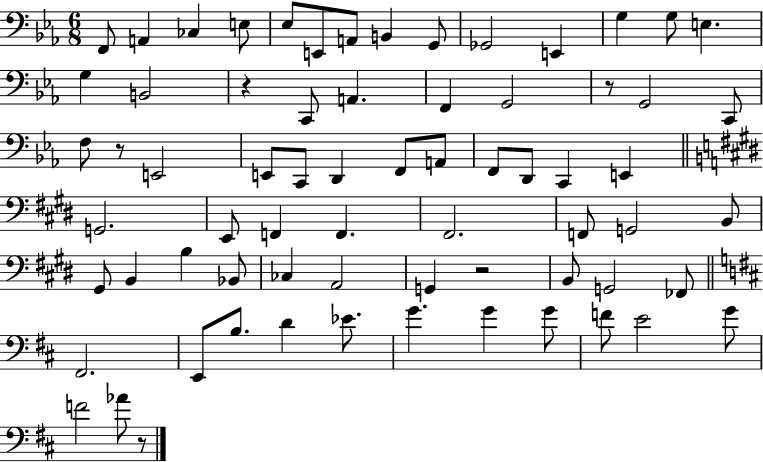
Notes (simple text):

F2/e A2/q Cb3/q E3/e Eb3/e E2/e A2/e B2/q G2/e Gb2/h E2/q G3/q G3/e E3/q. G3/q B2/h R/q C2/e A2/q. F2/q G2/h R/e G2/h C2/e F3/e R/e E2/h E2/e C2/e D2/q F2/e A2/e F2/e D2/e C2/q E2/q G2/h. E2/e F2/q F2/q. F#2/h. F2/e G2/h B2/e G#2/e B2/q B3/q Bb2/e Cb3/q A2/h G2/q R/h B2/e G2/h Fb2/e F#2/h. E2/e B3/e. D4/q Eb4/e. G4/q. G4/q G4/e F4/e E4/h G4/e F4/h Ab4/e R/e